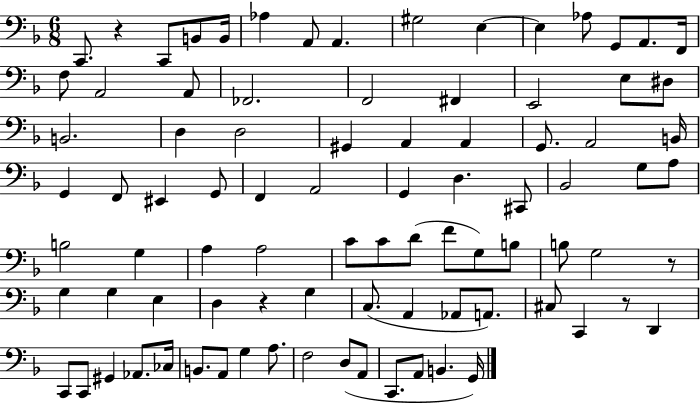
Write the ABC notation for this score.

X:1
T:
M:6/8
L:1/8
K:F clef=bass
C,,3/2 z2 C,, =B,, =B,,/2 | _A,2 =A,, =A,,3 | ^G,4 E,2- | E,2 _A, G,, =A,,3/2 F,,/2 |
F, A,,4 A,, | _F,,6 | F,,4 ^F,,2 | E,,4 E, ^D, |
=B,,6 | D,2 D,4 | ^G,,2 A,,2 A,,2 | G,,3/2 A,,4 =B,,/2 |
G,,2 F,, ^E,,2 G,, | F,,2 A,,4 | G,,2 D,3 ^C,, | B,,4 G, A, |
=B,4 G,2 | A,2 A,4 | C C (D F G,) =B, | =B, G,4 z |
G,2 G,2 E,2 | D,2 z2 G,2 | (C,3/2 A,,2 _A,, =A,,3/2) | ^C, =C,,2 z D,,2 |
C,, C,, ^G,,2 _A,,3/2 _C,/2 | =B,,3/2 A,, G,2 A,3/2 | F,4 (D, A,, | C,,3/2 A,, =B,,3 G,,/2) |]